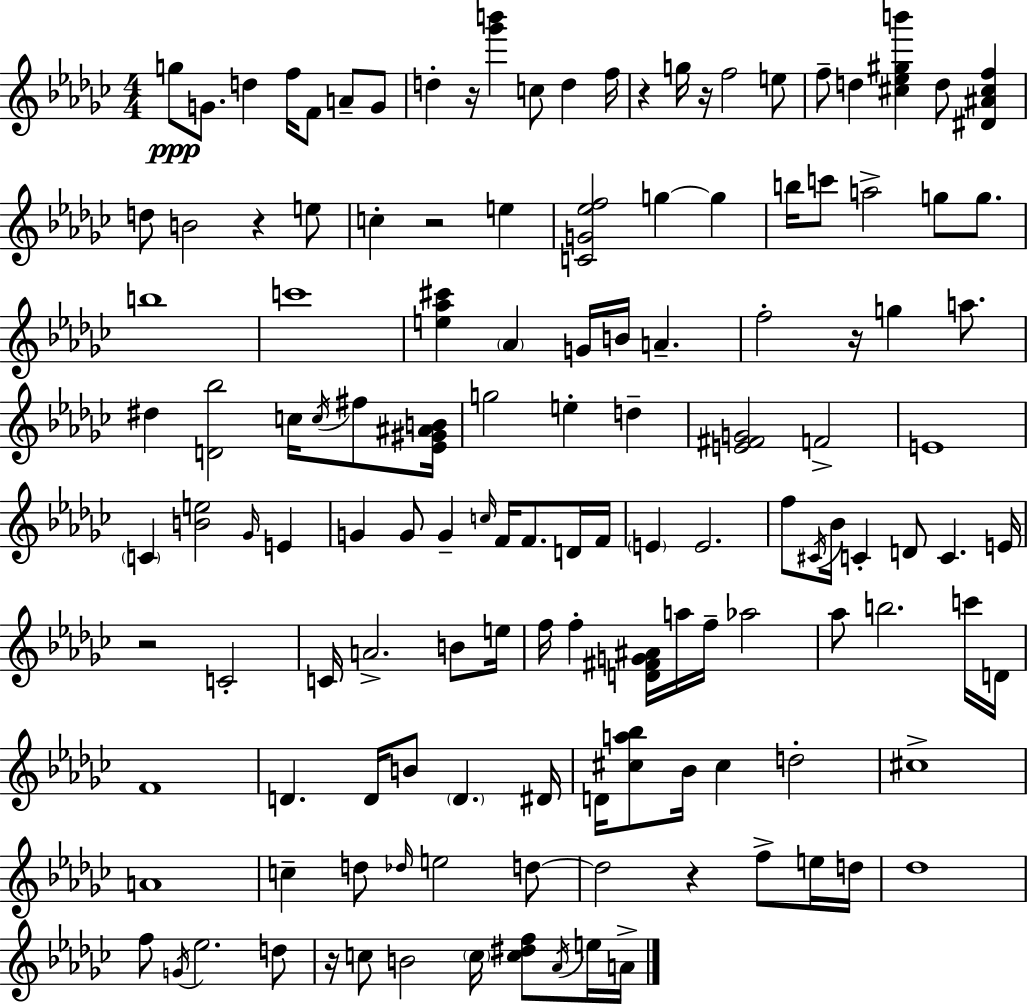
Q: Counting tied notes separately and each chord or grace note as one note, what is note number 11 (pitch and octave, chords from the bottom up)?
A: D5